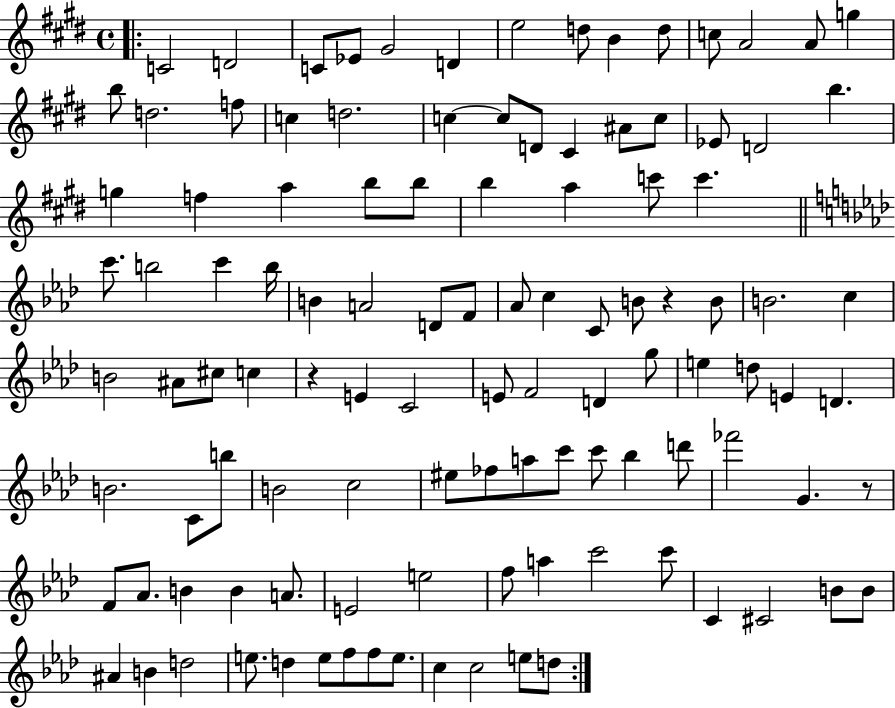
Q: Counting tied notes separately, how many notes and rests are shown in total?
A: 111